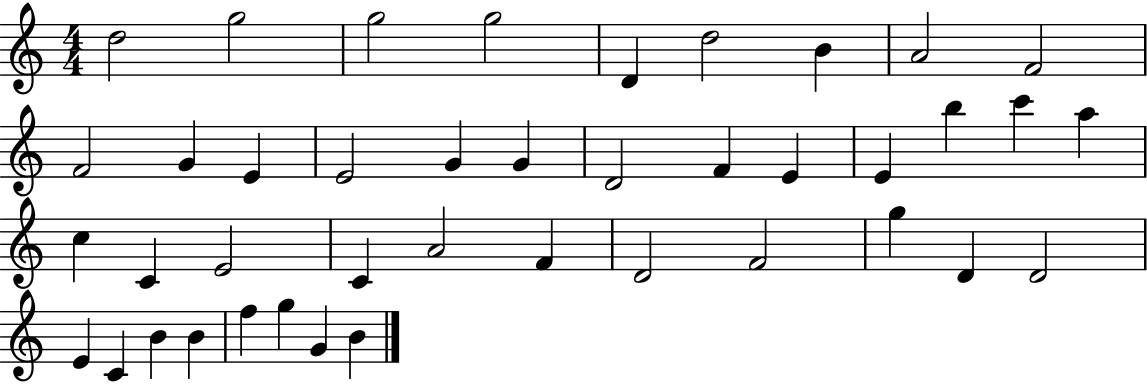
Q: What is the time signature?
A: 4/4